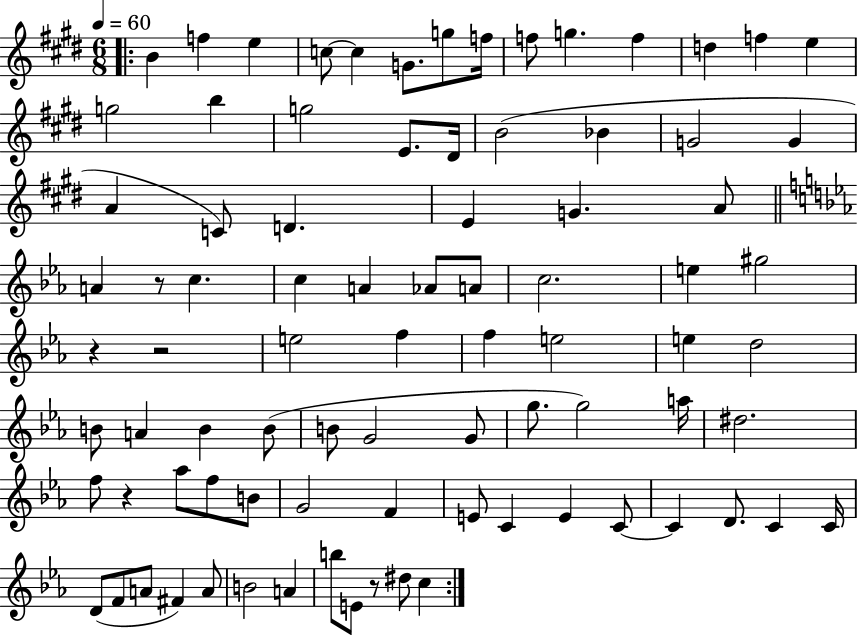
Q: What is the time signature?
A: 6/8